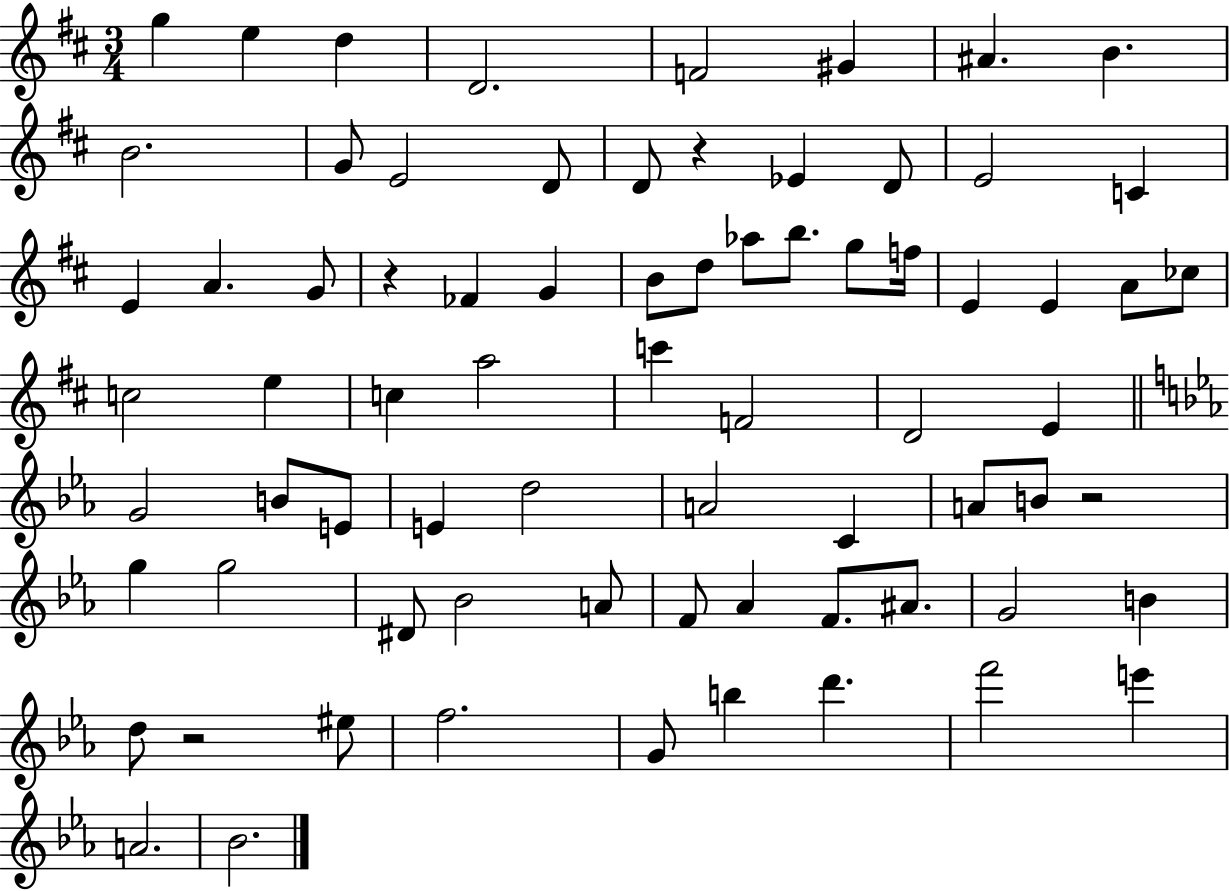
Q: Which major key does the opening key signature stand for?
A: D major